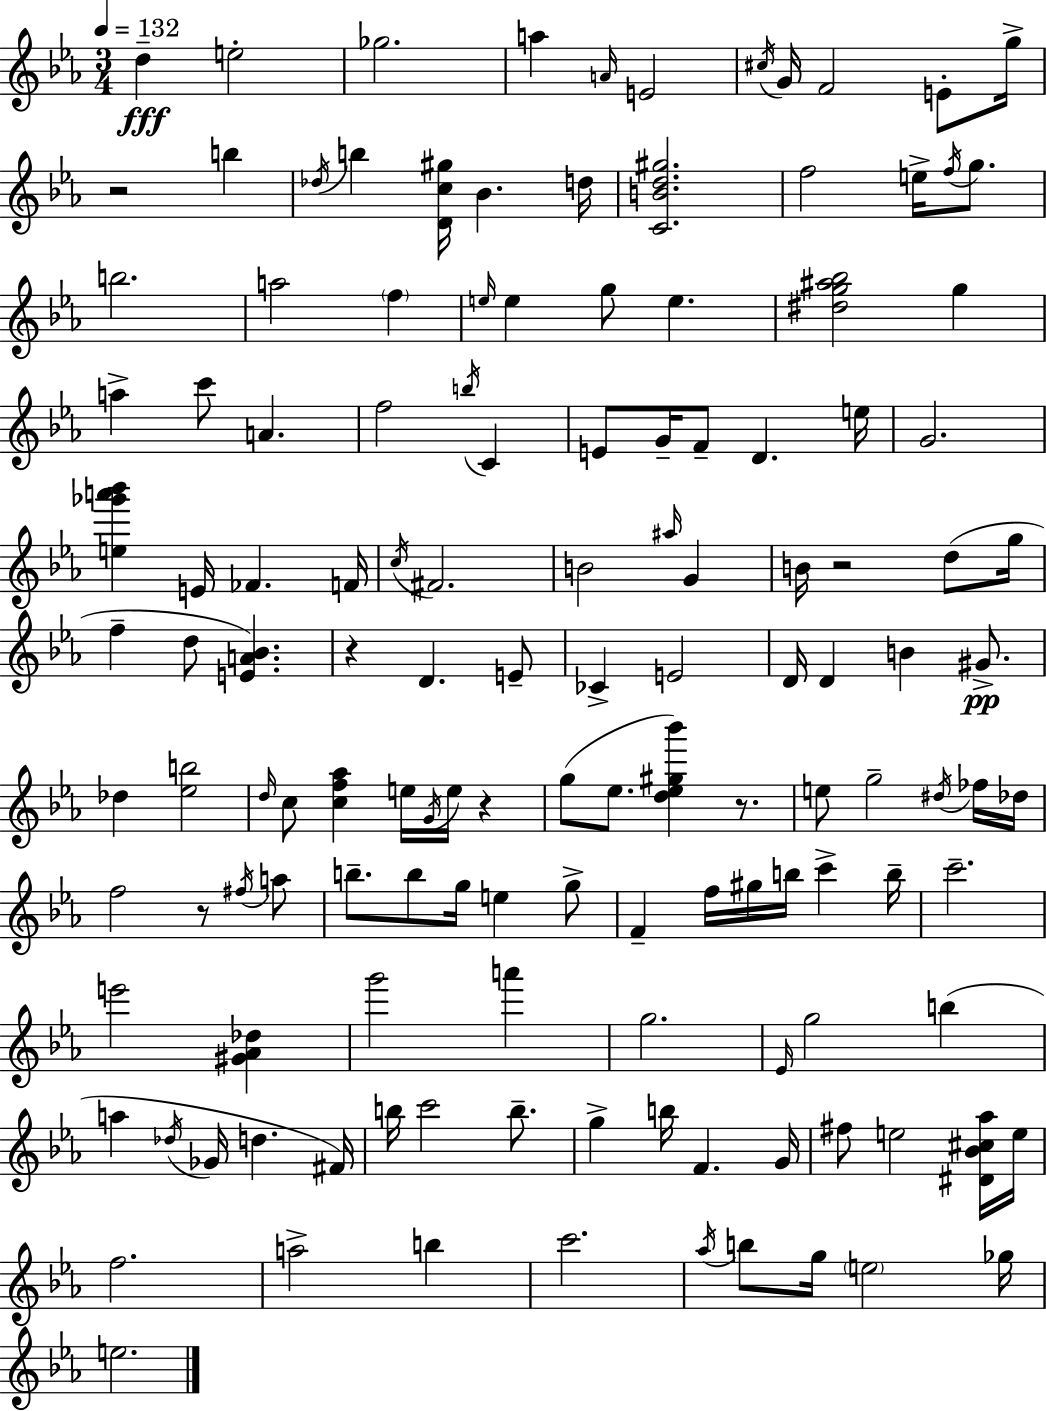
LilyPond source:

{
  \clef treble
  \numericTimeSignature
  \time 3/4
  \key c \minor
  \tempo 4 = 132
  d''4--\fff e''2-. | ges''2. | a''4 \grace { a'16 } e'2 | \acciaccatura { cis''16 } g'16 f'2 e'8-. g''16-> | \break r2 b''4 | \acciaccatura { des''16 } b''4 <d' c'' gis''>16 bes'4. d''16 | <c' b' d'' gis''>2. | f''2 e''16-> \acciaccatura { f''16 } g''8. | \break b''2. | a''2 \parenthesize f''4 | \grace { e''16 } e''4 g''8 e''4. | <dis'' g'' ais'' bes''>2 g''4 | \break a''4-> c'''8 a'4. | f''2 \acciaccatura { b''16 } c'4 | e'8 g'16-- f'8-- d'4. e''16 | g'2. | \break <e'' ges''' a''' bes'''>4 e'16 fes'4. f'16 | \acciaccatura { c''16 } fis'2. | b'2 \grace { ais''16 } g'4 | b'16 r2 d''8( g''16 | \break f''4-- d''8 <e' a' bes'>4.) | r4 d'4. e'8-- | ces'4-> e'2 | d'16 d'4 b'4 gis'8.->\pp | \break des''4 <ees'' b''>2 | \grace { d''16 } c''8 <c'' f'' aes''>4 e''16 \acciaccatura { g'16 } e''16 r4 | g''8( ees''8. <d'' ees'' gis'' bes'''>4) r8. | e''8 g''2-- \acciaccatura { dis''16 } fes''16 des''16 | \break f''2 r8 \acciaccatura { fis''16 } a''8 | b''8.-- b''8 g''16 e''4 g''8-> | f'4-- f''16 gis''16 b''16 c'''4-> b''16-- | c'''2.-- | \break e'''2 <gis' aes' des''>4 | g'''2 a'''4 | g''2. | \grace { ees'16 } g''2 b''4( | \break a''4 \acciaccatura { des''16 } ges'16 d''4. fis'16) | b''16 c'''2 b''8.-- | g''4-> b''16 f'4. g'16 | fis''8 e''2 <dis' bes' cis'' aes''>16 e''16 | \break f''2. | a''2-> b''4 | c'''2. | \acciaccatura { aes''16 } b''8 g''16 \parenthesize e''2 ges''16 | \break e''2. | \bar "|."
}